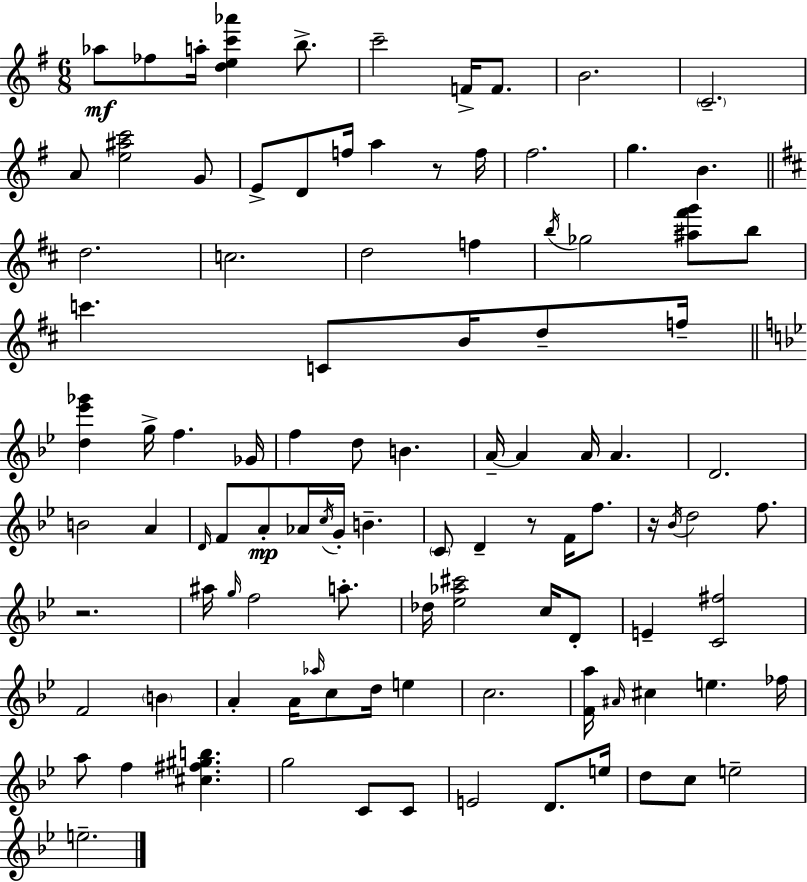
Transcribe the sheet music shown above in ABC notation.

X:1
T:
M:6/8
L:1/8
K:Em
!mf!_a _f .=a/2 [dec'_a']2 !accent!b3/2 | !tenuto!c'4 !accent!=F/2 =F3/2 | B6 | !tenuto!C6 |
A [e^ac']4 G | !accent!E D =f/2 a2 z =f/2 | f6 | g3 B3 ||
K:Bm
d6 | =c6 | d4 =f2 | {/b/2} _g4 [^af'=g'] b |
=c'3 =C B/2 !tenuto!d !tenuto!=f/2 ||
K:Bb
[de'_g']2 !accent!=g/2 f3 _G/2 | f2 d =B3 | !tenuto!A/2- A2 A/2 A3 | D6 |
=B4 A2 | {D/2} F !mp!.A _A/2 {/c/2} .G/2 !tenuto!=B3 | C !tenuto!D2 z F/2 f3/2 | z/2 {/B/2} d4 f3/2 |
z6 | ^a/2 {g/2} f4 .=a3/2 | _d/2 [e_a^c']4 =c/2 .=D | !tenuto!=E2 [C^f]4 |
F4 =B2 | .A2 A/2 {_a/2} c d/2 =e2 | c6 | [Fa]/2 {^A/2} ^c2 =e3 _f/2 |
a f2 [^c^f^g=b]3 | g4 C C | =E4 D3/2 =e/2 | d c !tenuto!=e4 |
!tenuto!=e6 |]